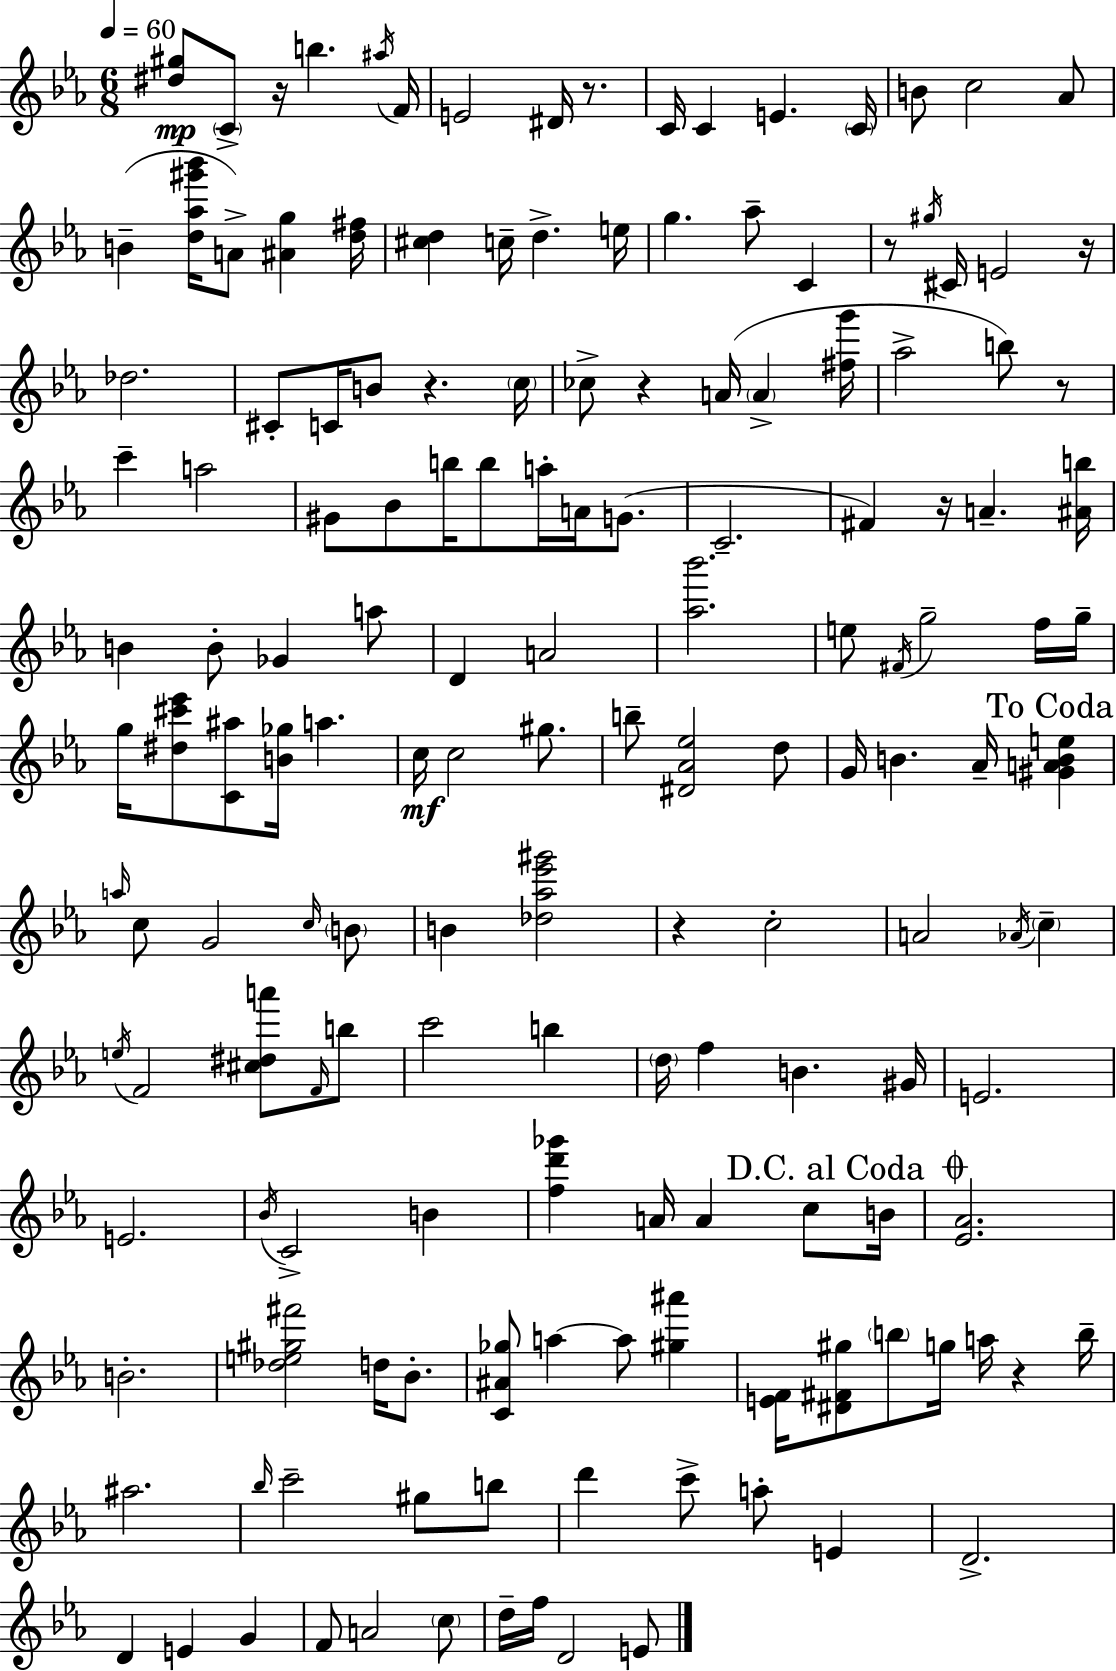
{
  \clef treble
  \numericTimeSignature
  \time 6/8
  \key ees \major
  \tempo 4 = 60
  <dis'' gis''>8\mp \parenthesize c'8-> r16 b''4. \acciaccatura { ais''16 } f'16 | e'2 dis'16 r8. | c'16 c'4 e'4. \parenthesize c'16 | b'8 c''2 aes'8 | \break b'4--( <d'' aes'' gis''' bes'''>16 a'8->) <ais' g''>4 <d'' fis''>16 | <cis'' d''>4 c''16-- d''4.-> e''16 | g''4. aes''8-- c'4 | r8 \acciaccatura { gis''16 } cis'16 e'2 r16 | \break des''2. | cis'8-. c'16 b'8 r4. \parenthesize c''16 | ces''8-> r4 a'16( \parenthesize a'4-> <fis'' g'''>16 | aes''2-> b''8) r8 | \break c'''4-- a''2 | gis'8 bes'8 b''16 b''8 a''16-. a'16 g'8.( | c'2.-- | fis'4) r16 a'4.-- <ais' b''>16 | \break b'4 b'8-. ges'4 a''8 | d'4 a'2 | <aes'' bes'''>2. | e''8 \acciaccatura { fis'16 } g''2-- f''16 g''16-- | \break g''16 <dis'' cis''' ees'''>8 <c' ais''>8 <b' ges''>16 a''4. | c''16\mf c''2 gis''8. | b''8-- <dis' aes' ees''>2 d''8 | g'16 b'4. aes'16-- <gis' a' b' e''>4 | \break \once \override Score.RehearsalMark.break-visibility = #begin-of-line-invisible \once \override Score.RehearsalMark.self-alignment-X = #RIGHT \mark "To Coda" \grace { a''16 } c''8 g'2 \grace { c''16 } \parenthesize b'8 | b'4 <des'' aes'' ees''' gis'''>2 | r4 c''2-. | a'2 \acciaccatura { aes'16 } \parenthesize c''4-- | \break \acciaccatura { e''16 } f'2 <cis'' dis'' a'''>8 \grace { f'16 } b''8 | c'''2 b''4 | \parenthesize d''16 f''4 b'4. gis'16 | e'2. | \break e'2. | \acciaccatura { bes'16 } c'2-> b'4 | <f'' d''' ges'''>4 a'16 a'4 c''8 b'16 | \once \override Score.RehearsalMark.break-visibility = #begin-of-line-invisible \once \override Score.RehearsalMark.self-alignment-X = #RIGHT \mark "D.C. al Coda" <>^\markup { \musicglyph "scripts.coda" } <ees' aes'>2. | \break b'2.-. | <des'' e'' gis'' fis'''>2 d''16 bes'8.-. | <c' ais' ges''>8 a''4~ a''8 <gis'' ais'''>4 | <e' f'>16 <dis' fis' gis''>8 \parenthesize b''8 g''16 a''16 r4 b''16-- | \break ais''2. | \grace { bes''16 } c'''2-- gis''8 b''8 | d'''4 c'''8-> a''8-. e'4 | d'2.-> | \break d'4 e'4 g'4 | f'8 a'2 \parenthesize c''8 | d''16-- f''16 d'2 e'8 | \bar "|."
}